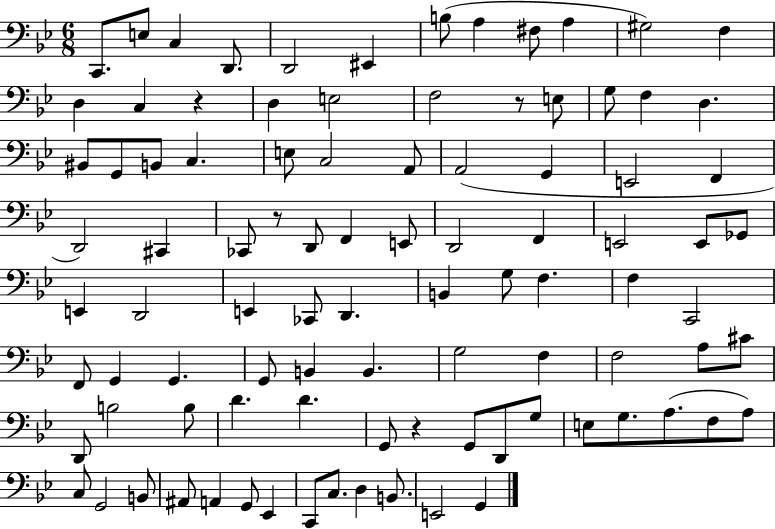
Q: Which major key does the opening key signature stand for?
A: Bb major